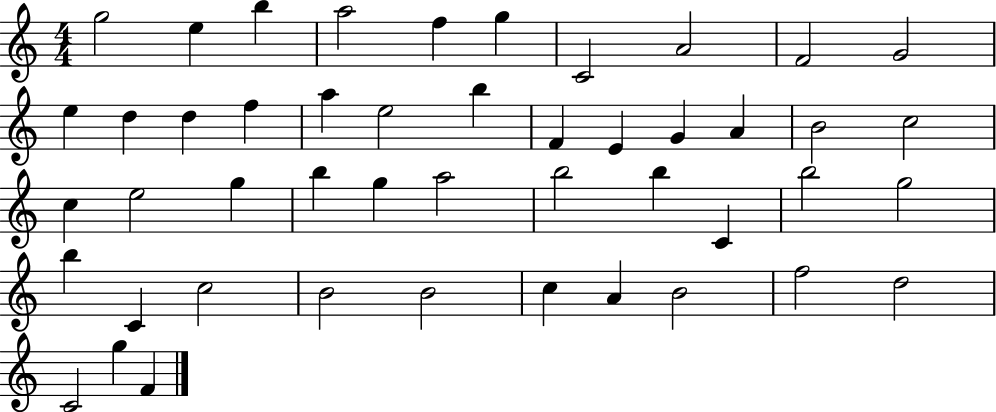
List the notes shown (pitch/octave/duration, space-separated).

G5/h E5/q B5/q A5/h F5/q G5/q C4/h A4/h F4/h G4/h E5/q D5/q D5/q F5/q A5/q E5/h B5/q F4/q E4/q G4/q A4/q B4/h C5/h C5/q E5/h G5/q B5/q G5/q A5/h B5/h B5/q C4/q B5/h G5/h B5/q C4/q C5/h B4/h B4/h C5/q A4/q B4/h F5/h D5/h C4/h G5/q F4/q